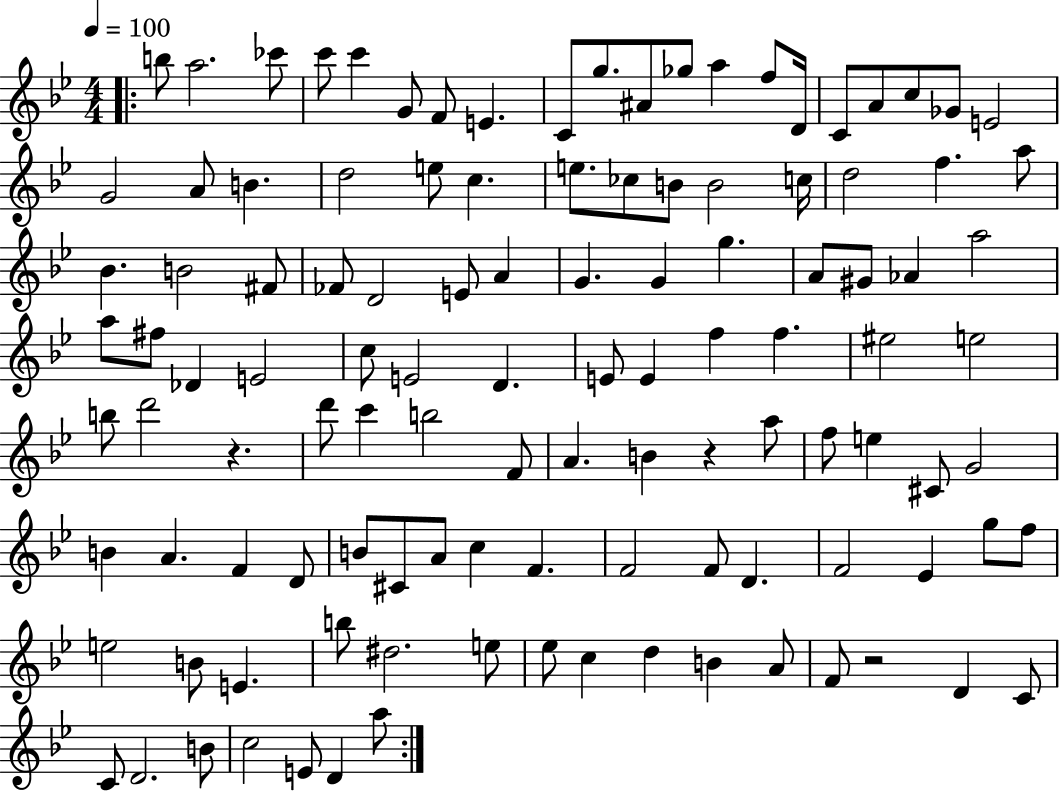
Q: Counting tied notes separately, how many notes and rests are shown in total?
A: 114